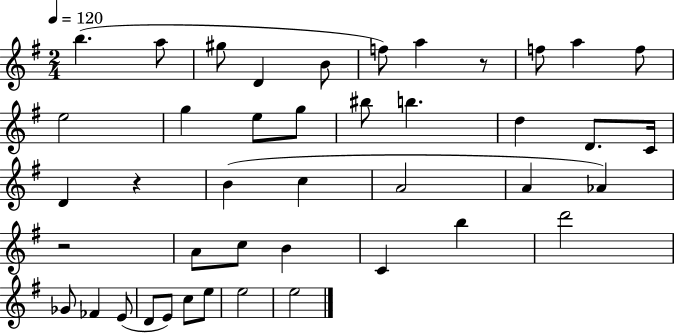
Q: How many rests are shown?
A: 3